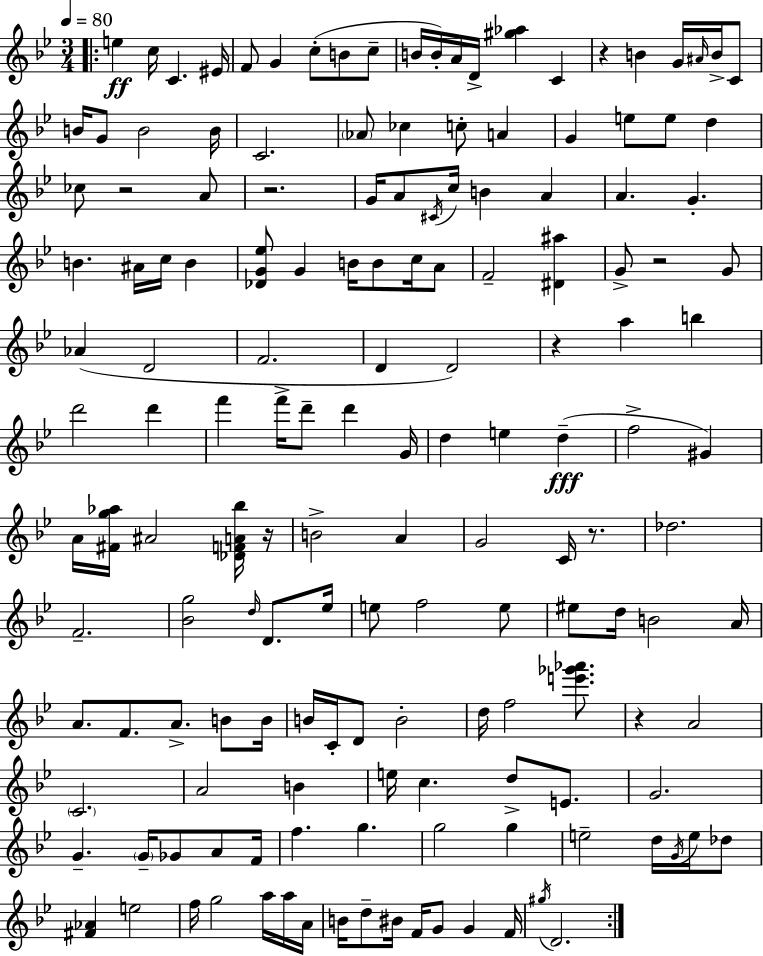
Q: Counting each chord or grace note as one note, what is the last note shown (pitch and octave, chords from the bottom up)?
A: D4